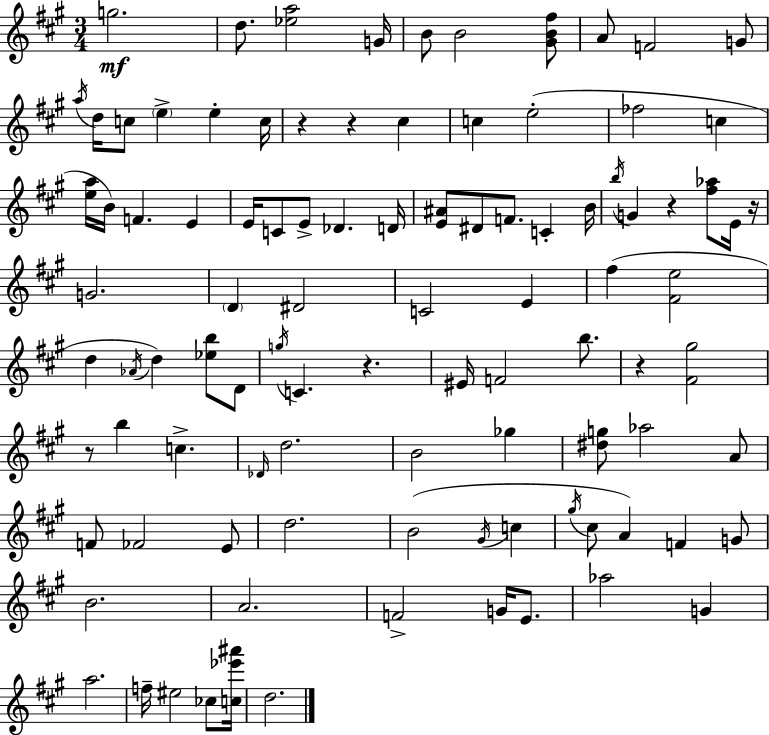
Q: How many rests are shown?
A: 7